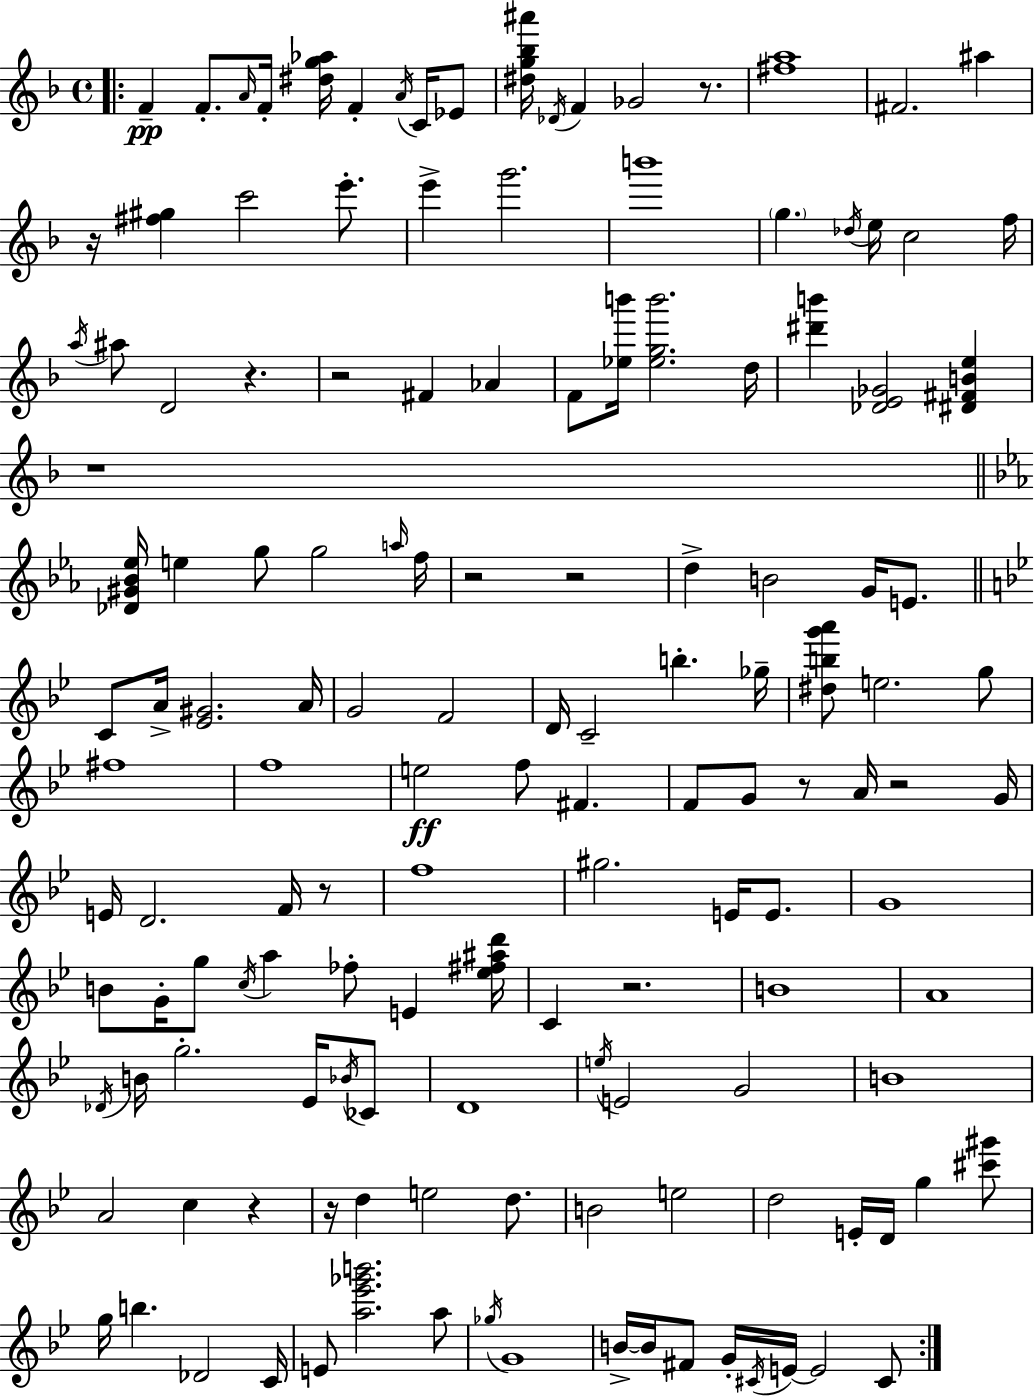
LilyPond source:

{
  \clef treble
  \time 4/4
  \defaultTimeSignature
  \key f \major
  \repeat volta 2 { \bar ".|:" f'4--\pp f'8.-. \grace { a'16 } f'16-. <dis'' g'' aes''>16 f'4-. \acciaccatura { a'16 } c'16 ees'8 | <dis'' g'' bes'' ais'''>16 \acciaccatura { des'16 } f'4 ges'2 r8. | <fis'' a''>1 | fis'2. ais''4 | \break r16 <fis'' gis''>4 c'''2 e'''8.-. | e'''4-> g'''2. | b'''1 | \parenthesize g''4. \acciaccatura { des''16 } e''16 c''2 f''16 | \break \acciaccatura { a''16 } ais''8 d'2 r4. | r2 fis'4 aes'4 | f'8 <ees'' b'''>16 <ees'' g'' b'''>2. d''16 | <dis''' b'''>4 <des' e' ges'>2 <dis' fis' b' e''>4 | \break r1 | \bar "||" \break \key c \minor <des' gis' bes' ees''>16 e''4 g''8 g''2 \grace { a''16 } f''16 | r2 r2 | d''4-> b'2 g'16 e'8. | \bar "||" \break \key g \minor c'8 a'16-> <ees' gis'>2. a'16 | g'2 f'2 | d'16 c'2-- b''4.-. ges''16-- | <dis'' b'' g''' a'''>8 e''2. g''8 | \break fis''1 | f''1 | e''2\ff f''8 fis'4. | f'8 g'8 r8 a'16 r2 g'16 | \break e'16 d'2. f'16 r8 | f''1 | gis''2. e'16 e'8. | g'1 | \break b'8 g'16-. g''8 \acciaccatura { c''16 } a''4 fes''8-. e'4 <ees'' fis'' ais'' d'''>16 | c'4 r2. | b'1 | a'1 | \break \acciaccatura { des'16 } b'16 g''2.-. ees'16 \acciaccatura { bes'16 } ces'8 | d'1 | \acciaccatura { e''16 } e'2 g'2 | b'1 | \break a'2 c''4 r4 | r16 d''4 e''2 d''8. | b'2 e''2 | d''2 e'16-. d'16 g''4 <cis''' gis'''>8 | \break g''16 b''4. des'2 c'16 | e'8 <a'' ees''' ges''' b'''>2. a''8 | \acciaccatura { ges''16 } g'1 | b'16->~ b'16 fis'8 g'16-. \acciaccatura { cis'16 } e'16~ e'2 cis'8 | \break }
}